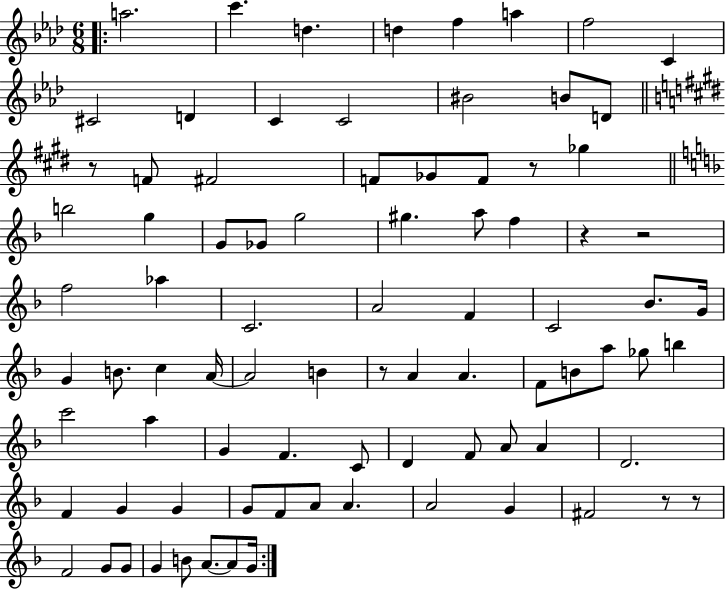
X:1
T:
M:6/8
L:1/8
K:Ab
|: =a6 | c'3 =d3 | =d2 f2 =a2 | f4 C2 |
^C4 =D2 | C2 C4 | ^B4 =B =D ||
K:E
z =F ^F4 | =F _G =F z _g2 ||
K:Dm
=b4 g2 | G _G =g4 | ^g3 a f2 | z2 z4 |
f4 _a2 | C6 | A4 F2 | C4 B3/2 G/2 |
G2 =B3/2 c2 A/2- | A4 =B2 | z A2 A3 | F =B a _g =b2 |
c'4 a2 | G2 F3 C | D2 F A A2 | D6 |
F2 G2 G2 | G F A A3 | A4 G2 | ^F4 z z |
F4 G G | G2 =B A3/2- A G/2 :|